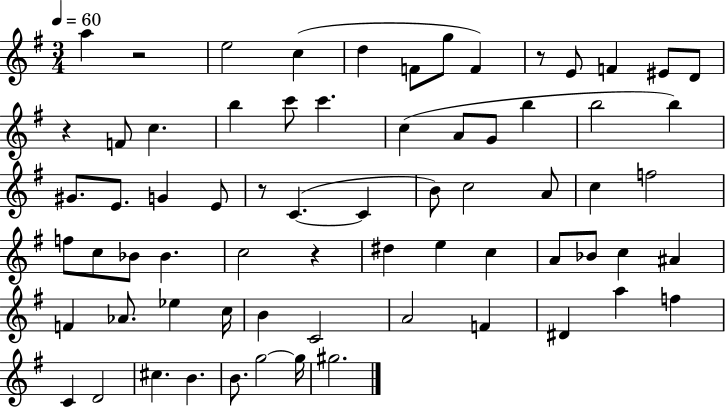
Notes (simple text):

A5/q R/h E5/h C5/q D5/q F4/e G5/e F4/q R/e E4/e F4/q E#4/e D4/e R/q F4/e C5/q. B5/q C6/e C6/q. C5/q A4/e G4/e B5/q B5/h B5/q G#4/e. E4/e. G4/q E4/e R/e C4/q. C4/q B4/e C5/h A4/e C5/q F5/h F5/e C5/e Bb4/e Bb4/q. C5/h R/q D#5/q E5/q C5/q A4/e Bb4/e C5/q A#4/q F4/q Ab4/e. Eb5/q C5/s B4/q C4/h A4/h F4/q D#4/q A5/q F5/q C4/q D4/h C#5/q. B4/q. B4/e. G5/h G5/s G#5/h.